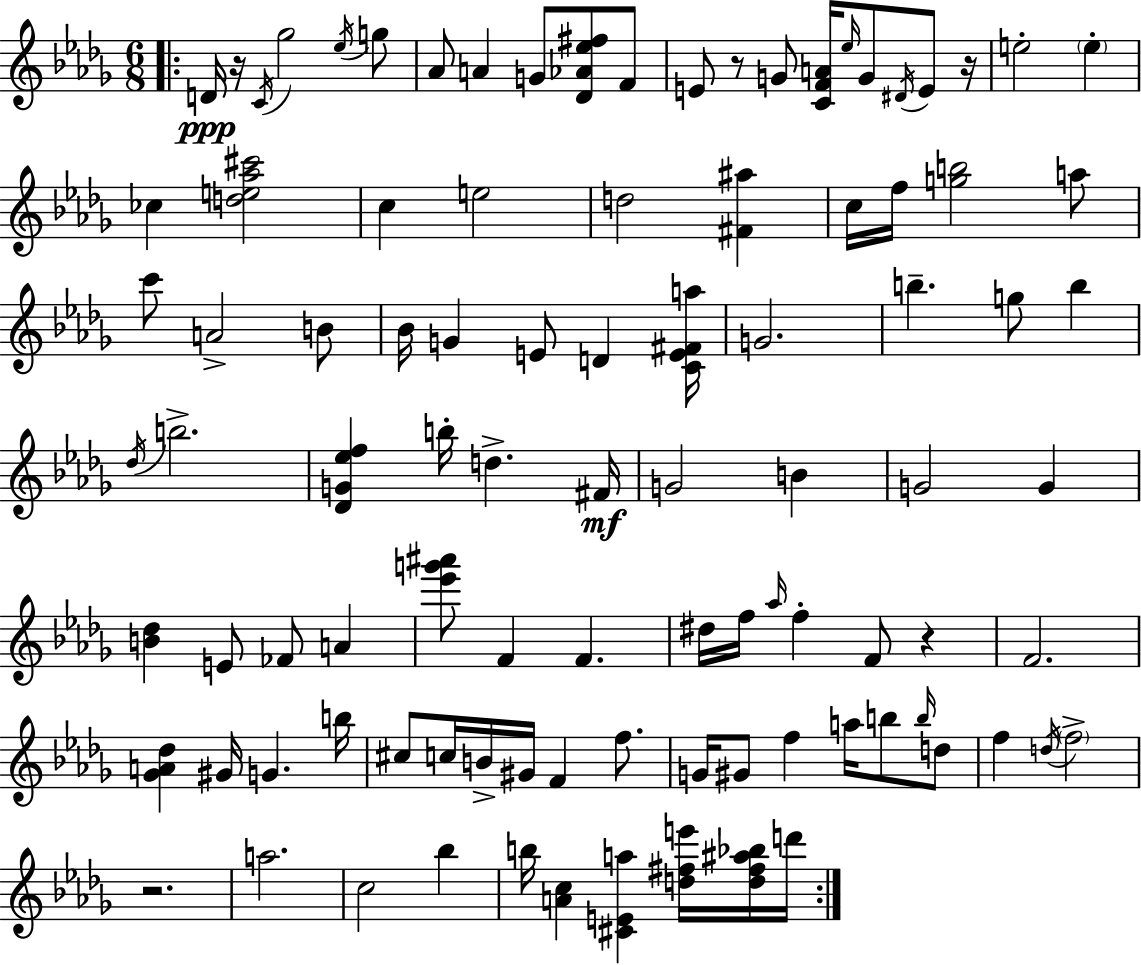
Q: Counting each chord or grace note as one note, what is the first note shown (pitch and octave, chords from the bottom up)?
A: D4